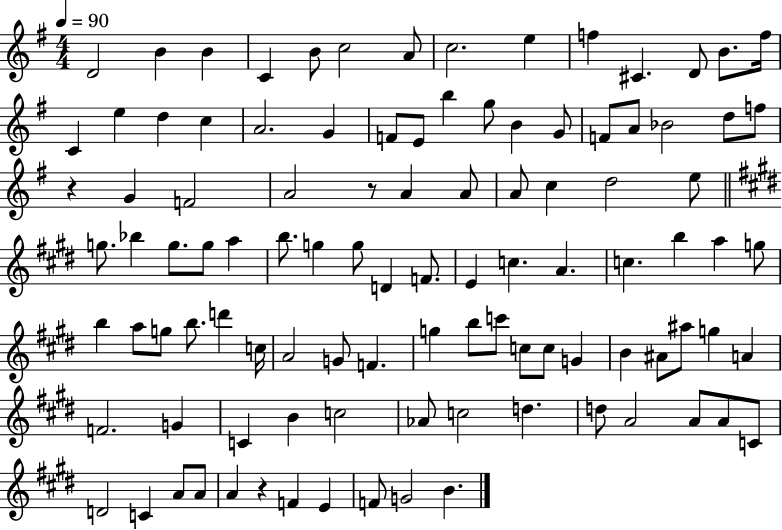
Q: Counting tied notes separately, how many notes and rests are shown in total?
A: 103